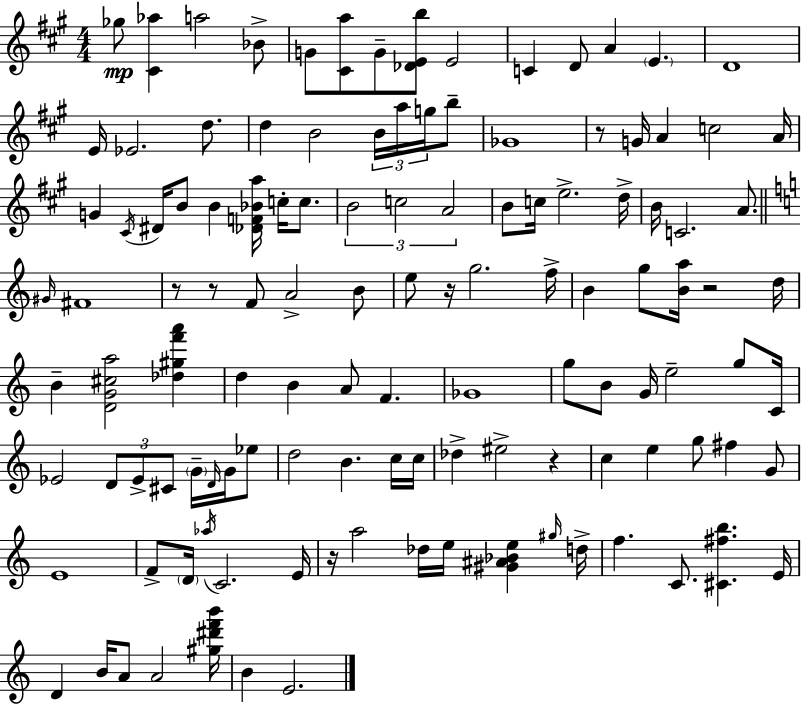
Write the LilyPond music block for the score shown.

{
  \clef treble
  \numericTimeSignature
  \time 4/4
  \key a \major
  ges''8\mp <cis' aes''>4 a''2 bes'8-> | g'8 <cis' a''>8 g'8-- <des' e' b''>8 e'2 | c'4 d'8 a'4 \parenthesize e'4. | d'1 | \break e'16 ees'2. d''8. | d''4 b'2 \tuplet 3/2 { b'16 a''16 g''16 } b''8-- | ges'1 | r8 g'16 a'4 c''2 a'16 | \break g'4 \acciaccatura { cis'16 } dis'16 b'8 b'4 <des' f' bes' a''>16 c''16-. c''8. | \tuplet 3/2 { b'2 c''2 a'2 } | b'8 c''16 e''2.-> d''16-> | b'16 c'2. a'8. | \break \bar "||" \break \key c \major \grace { gis'16 } fis'1 | r8 r8 f'8 a'2-> b'8 | e''8 r16 g''2. f''16-> | b'4 g''8 <b' a''>16 r2 d''16 | \break b'4-- <d' g' cis'' a''>2 <des'' gis'' f''' a'''>4 | d''4 b'4 a'8 f'4. | ges'1 | g''8 b'8 g'16 e''2-- g''8 c'16 | \break ees'2 \tuplet 3/2 { d'8 ees'8-> cis'8 } \parenthesize g'16-- \grace { d'16 } g'16 ees''8 | d''2 b'4. c''16 c''16 | des''4-> eis''2-> r4 | c''4 e''4 g''8 fis''4 g'8 | \break e'1 | f'8-> \parenthesize d'16 \acciaccatura { aes''16 } c'2. e'16 | r16 a''2 des''16 e''16 <gis' ais' bes' e''>4 \grace { gis''16 } d''16-> | f''4. c'8. <cis' fis'' b''>4. e'16 | \break d'4 b'16 a'8 a'2 <gis'' dis''' f''' b'''>16 | b'4 e'2. | \bar "|."
}